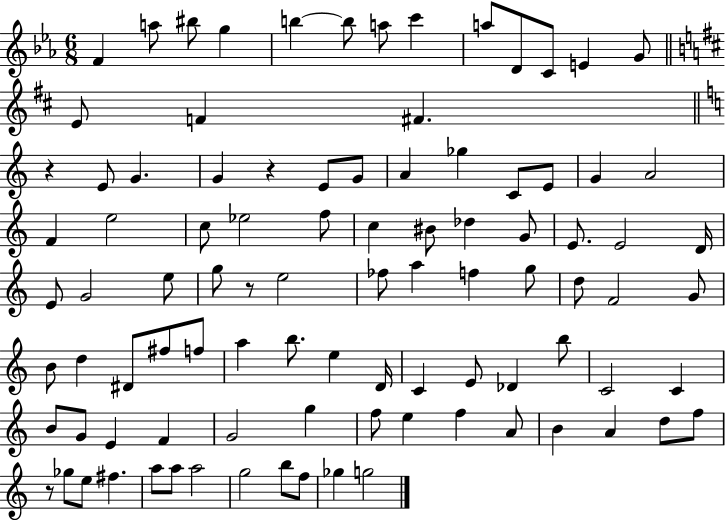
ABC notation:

X:1
T:
M:6/8
L:1/8
K:Eb
F2 =a ^b g2 | =b2- =b =a c'2 | =a D C =E2 G ||
K:D
E =F2 ^F3 ||
K:Am
z2 E G3 | G2 z2 E G | A2 _g2 C E | G2 A4 |
F2 e4 | c _e4 f | c2 ^B _d2 G | E3/2 E4 D/2 |
E G4 e | g z e4 | _f a2 =f2 g | d F4 G |
B d2 ^D ^f =f | a2 b3/2 e2 D/2 | C2 E _D2 b | C4 C2 |
B G E2 F2 | G4 g2 | f e2 f2 A | B2 A2 d f |
z _g e ^f3 | a a a4 | g4 b f | _g2 =g4 |]